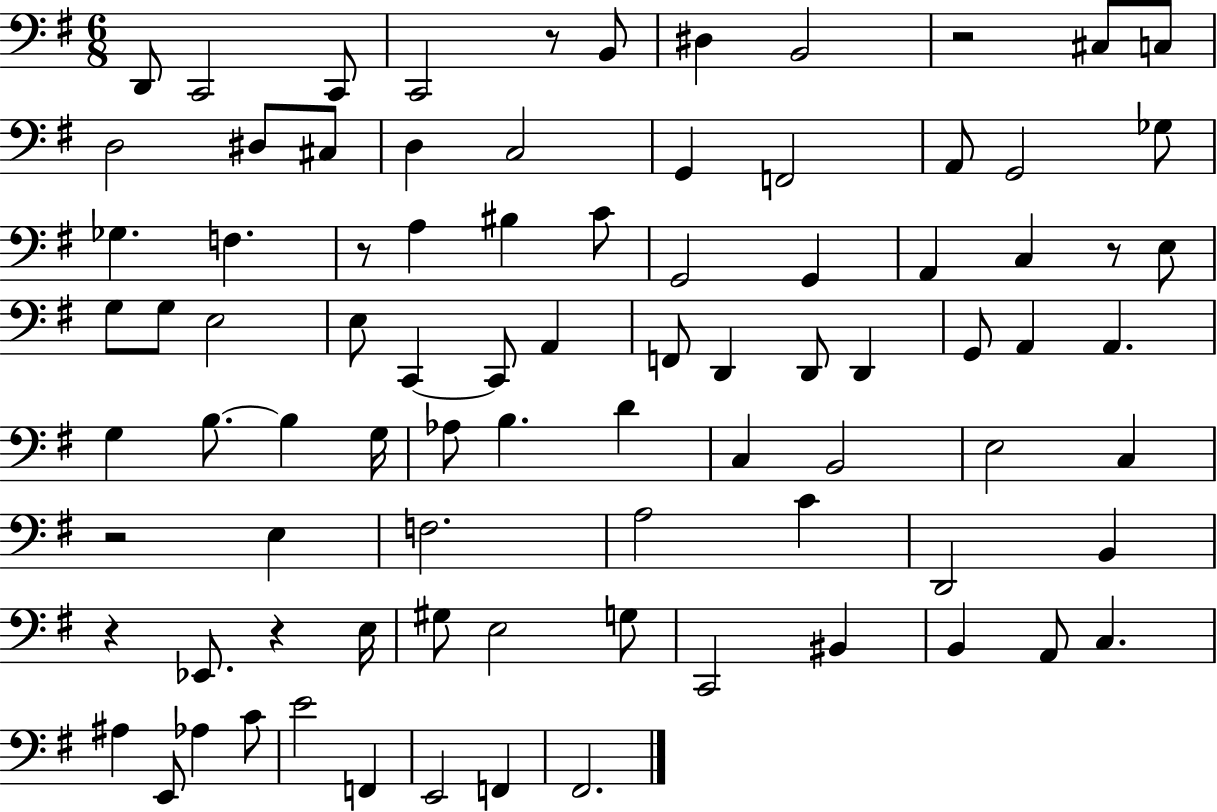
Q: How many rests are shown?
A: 7